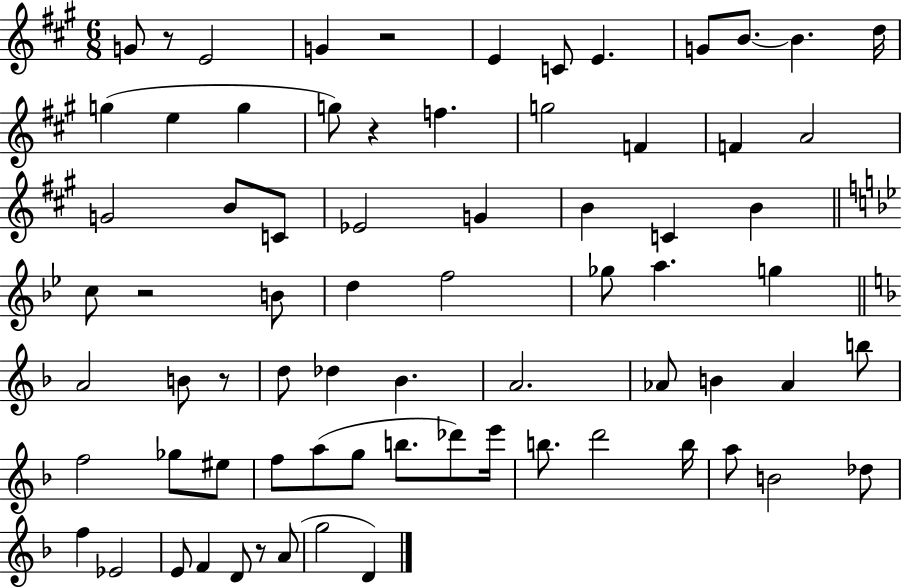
X:1
T:
M:6/8
L:1/8
K:A
=G z E4 | =G2 z4 | E2 =C E3 | =G B3/2- B3 d/2 |
(=g2 e2 =g2 | =g) z2 =f3 | =g4 =F2 | =F2 A4 |
=G4 B =C | _E4 =G2 | B2 =C2 B2 ||
K:Bb
c z4 =B | d2 f4 | _g a3 =g2 ||
K:F
A4 =B z | d _d2 B3 | A6 | _A =B2 _A2 =b |
f4 _g ^e | f (a g =b3/2 _d') e'/2 | =b3/2 d'4 =b/2 | a =B4 _d |
f2 _E4 | E F2 D z (A | g4 D2) |]